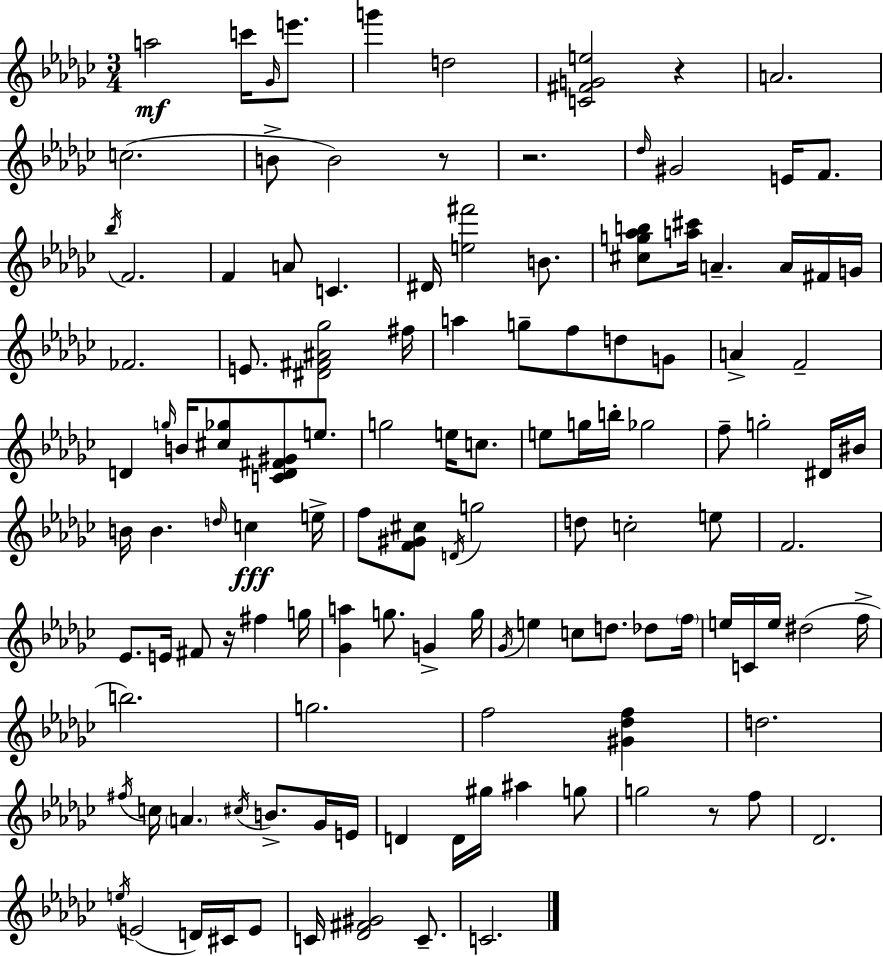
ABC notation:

X:1
T:
M:3/4
L:1/8
K:Ebm
!mf!=a4 =c'/2 {G/2} =e'3/2 | =g'2 =d4 | [=C^F=G=e]4 z2 | =A6 |
(=c6 | !accent!=B =B4) z | z6 | {d/2} ^G4 =E/2 F3/2 |
{/b/2} F6 | F2 =A =C3 | ^D/2 [=e^f']4 =B3/2 | [^c=ga=b] [=a^c']/2 !tenuto!=A3 =A/2 ^F/2 =G/2 |
_F6 | =E3/2 [^D^F^Ag]4 ^f/2 | =a2 !tenuto!=g f =d =G | !accent!=A2 !tenuto!F4 |
=D2 {=g/2} =B/2 [^c_g] [=C=D^F^G] =e3/2 | =g4 =e/2 =c3/2 | =e =g/2 .=b/2 _g4 | !tenuto!f .=g4 ^D/2 ^B/2 |
=B/2 =B3 {=d/2} !fff!=c2 !accent!=e/2 | f [F^G^c] {/=D/2} =g4 | =d .=c4 =e | F6 |
E3/2 =E/2 ^F z/2 ^f2 =g/2 | [G=a]2 =g3/2 !accent!=G2 =g/2 | {/G/2} =e2 =c =d3/2 _d f/2 | =e/2 =C/2 =e/2 (^d4 !accent!f/2 |
=b6) | =g6 | f4 [^Gdf]2 | =d6 |
{/^f/2} =c/2 =A3 {/^c/2} !accent!=B3/2 G/2 =E/2 | =D2 =D/2 ^g/2 ^a2 =g | =g4 z f | D6 |
{/=e/2} (=E4 =D/2) ^C/2 =E | =C/2 [D^F^G]4 !tenuto!=C3/2 | =C6 |]